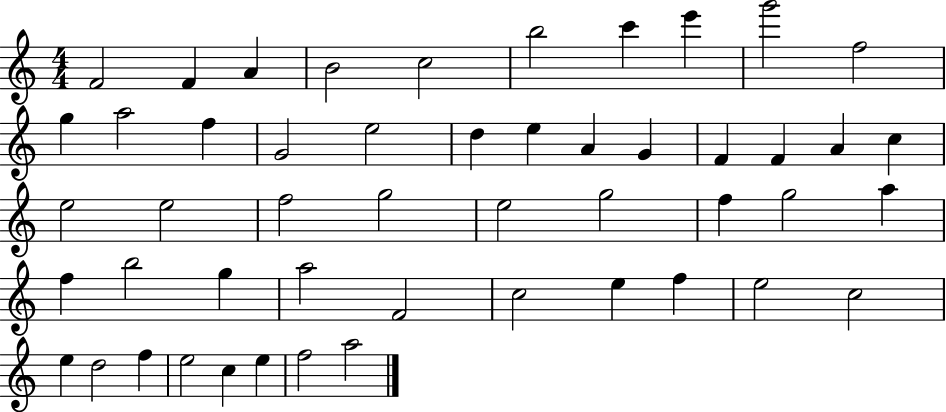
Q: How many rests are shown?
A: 0